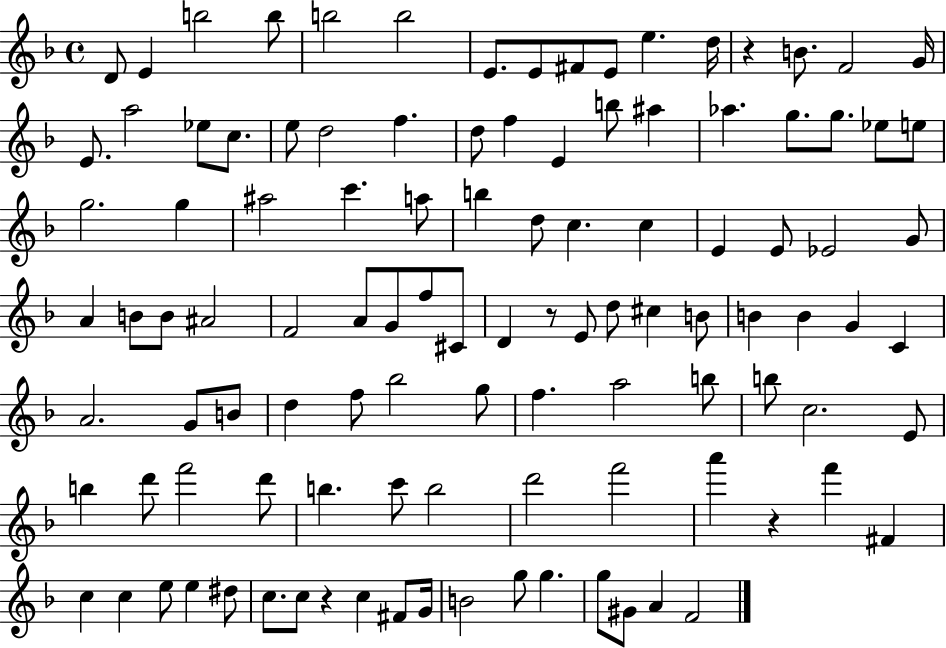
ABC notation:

X:1
T:
M:C
L:1/8
K:F
D E2 =b4 =b | =b4 =b4 | E3/2 E ^F E e3 d/2 | z2 =B3/2 F4 G/2 |
E3/2 a4 _e c3/2 | e d4 f3 | d f2 E2 =b ^a2 | _a3 g3/2 g3/2 _e =e |
g6 g2 | ^a4 c'3 =a | =b2 d c3 c2 | E2 E _E4 G |
A2 =B =B ^A4 | F4 A G f ^C | D2 z E d ^c2 =B | =B2 =B2 G2 C2 |
A6 G =B | d2 f b4 g | f3 a4 =b | =b c6 E |
=b2 d' f'4 d' | =b3 c' =b4 | d'4 f'4 | a'2 z2 f'2 ^F2 |
c2 c2 e e2 ^d | c3/2 c z2 c2 ^F G/2 | =B4 g g3 | g ^G A2 F4 |]